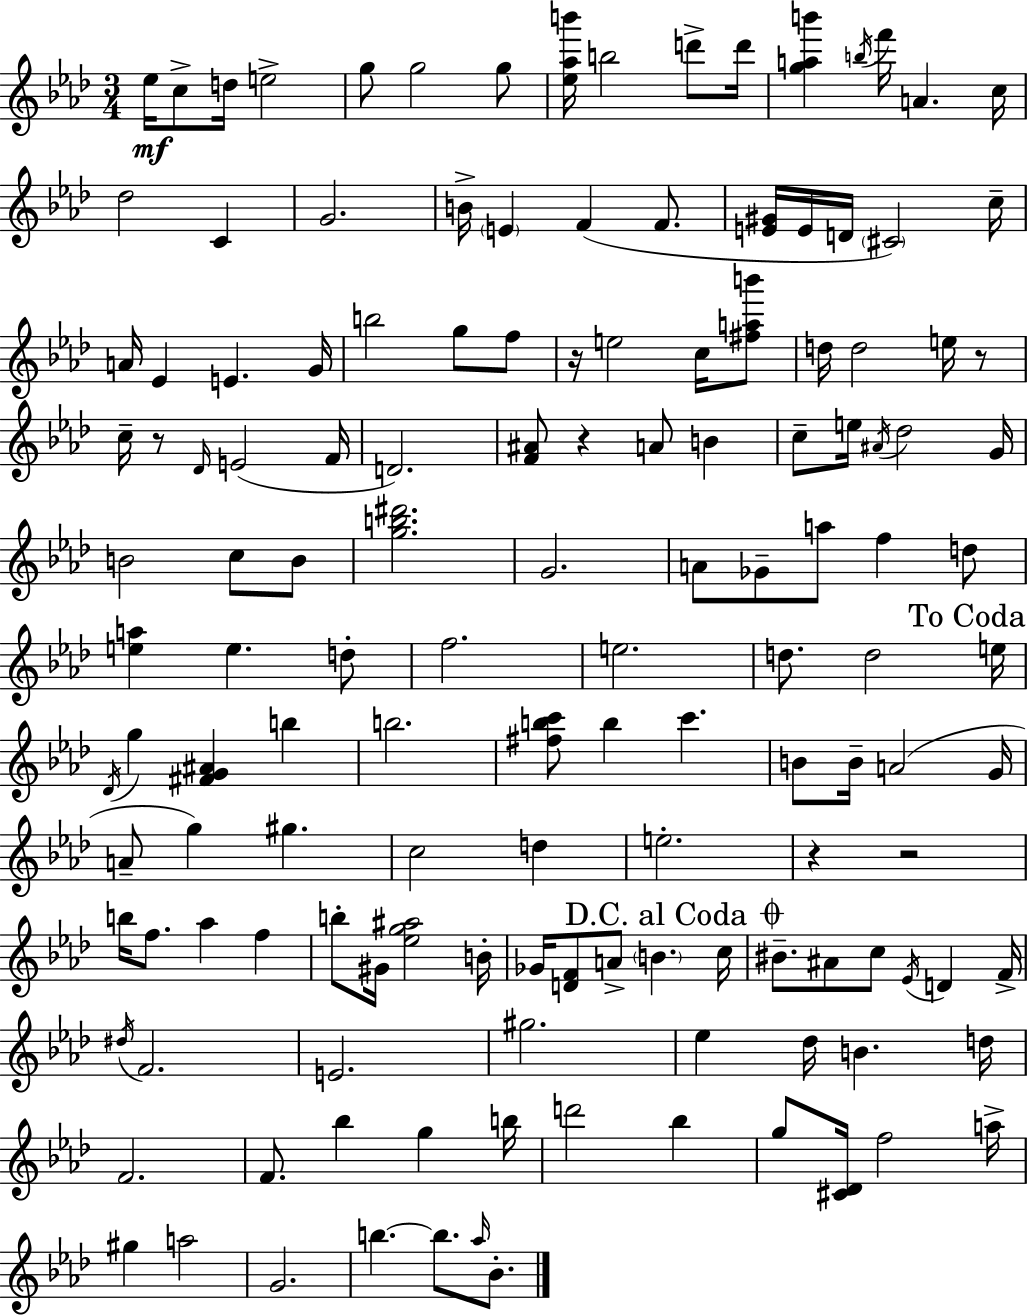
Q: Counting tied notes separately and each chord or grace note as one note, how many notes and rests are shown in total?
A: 141